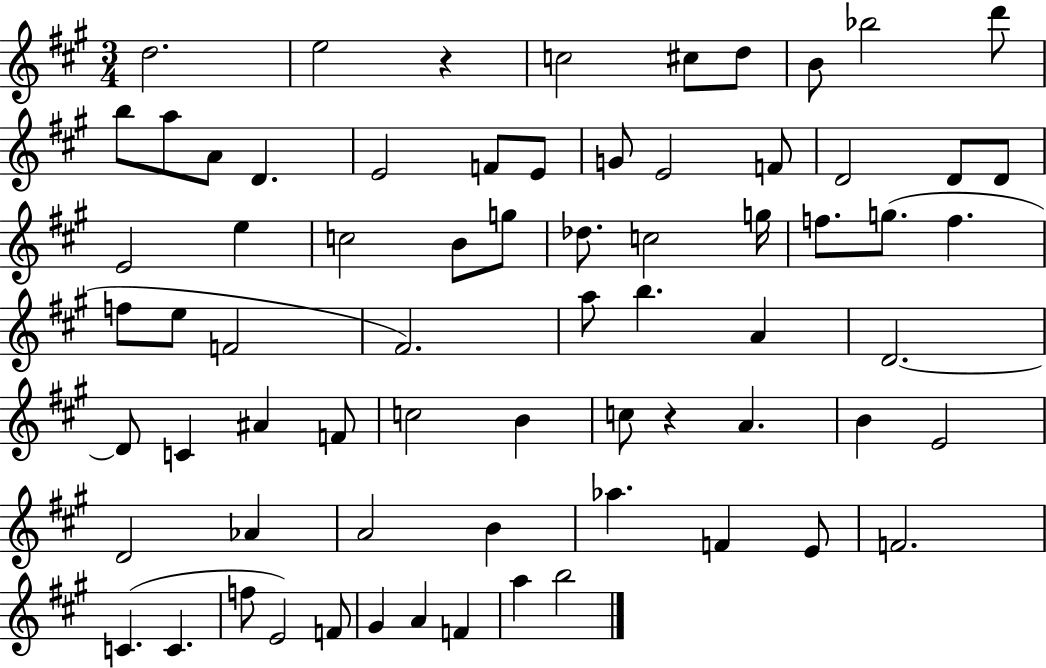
X:1
T:
M:3/4
L:1/8
K:A
d6 | e4 z2 | =c4 ^c d | B _b4 d' |
b a A D3 | E4 =F E | =G E4 =F | D4 D D |
E4 e2 | =c4 B =g | _d3/2 =c4 =g/2 | =f3/2 (=g3/2 =f3 |
=f e =F4 | F6) | a b3 A2 | D6- |
D =C2 ^A2 =F | =c4 B2 | =c z2 A3 | B2 E4 |
D4 _A2 | A4 B2 | _a3 =F2 E | =F6 |
(=C3 =C3 | =f E4) =F | G2 A2 =F2 | a2 b4 |]